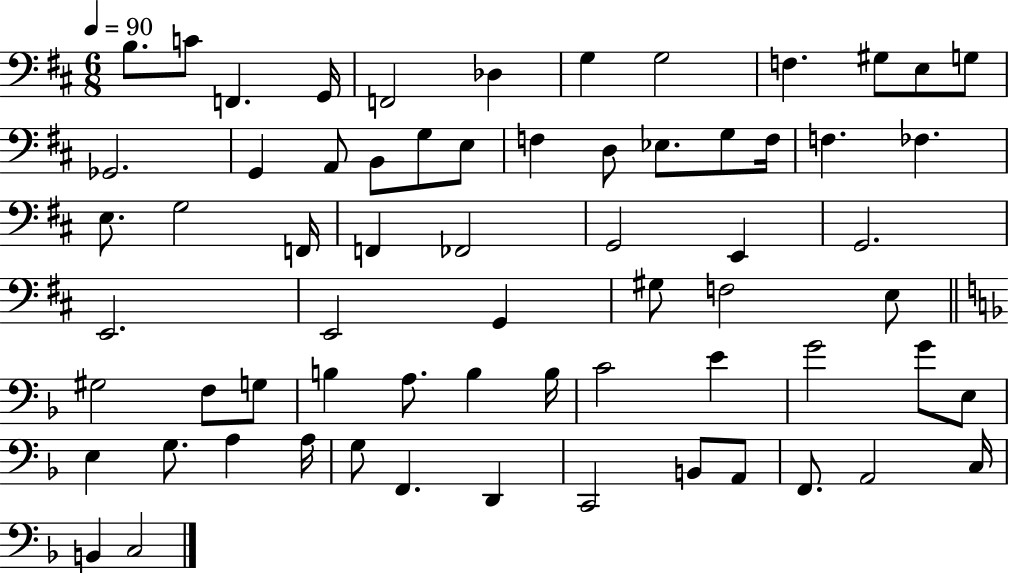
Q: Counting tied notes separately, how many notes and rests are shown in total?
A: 66